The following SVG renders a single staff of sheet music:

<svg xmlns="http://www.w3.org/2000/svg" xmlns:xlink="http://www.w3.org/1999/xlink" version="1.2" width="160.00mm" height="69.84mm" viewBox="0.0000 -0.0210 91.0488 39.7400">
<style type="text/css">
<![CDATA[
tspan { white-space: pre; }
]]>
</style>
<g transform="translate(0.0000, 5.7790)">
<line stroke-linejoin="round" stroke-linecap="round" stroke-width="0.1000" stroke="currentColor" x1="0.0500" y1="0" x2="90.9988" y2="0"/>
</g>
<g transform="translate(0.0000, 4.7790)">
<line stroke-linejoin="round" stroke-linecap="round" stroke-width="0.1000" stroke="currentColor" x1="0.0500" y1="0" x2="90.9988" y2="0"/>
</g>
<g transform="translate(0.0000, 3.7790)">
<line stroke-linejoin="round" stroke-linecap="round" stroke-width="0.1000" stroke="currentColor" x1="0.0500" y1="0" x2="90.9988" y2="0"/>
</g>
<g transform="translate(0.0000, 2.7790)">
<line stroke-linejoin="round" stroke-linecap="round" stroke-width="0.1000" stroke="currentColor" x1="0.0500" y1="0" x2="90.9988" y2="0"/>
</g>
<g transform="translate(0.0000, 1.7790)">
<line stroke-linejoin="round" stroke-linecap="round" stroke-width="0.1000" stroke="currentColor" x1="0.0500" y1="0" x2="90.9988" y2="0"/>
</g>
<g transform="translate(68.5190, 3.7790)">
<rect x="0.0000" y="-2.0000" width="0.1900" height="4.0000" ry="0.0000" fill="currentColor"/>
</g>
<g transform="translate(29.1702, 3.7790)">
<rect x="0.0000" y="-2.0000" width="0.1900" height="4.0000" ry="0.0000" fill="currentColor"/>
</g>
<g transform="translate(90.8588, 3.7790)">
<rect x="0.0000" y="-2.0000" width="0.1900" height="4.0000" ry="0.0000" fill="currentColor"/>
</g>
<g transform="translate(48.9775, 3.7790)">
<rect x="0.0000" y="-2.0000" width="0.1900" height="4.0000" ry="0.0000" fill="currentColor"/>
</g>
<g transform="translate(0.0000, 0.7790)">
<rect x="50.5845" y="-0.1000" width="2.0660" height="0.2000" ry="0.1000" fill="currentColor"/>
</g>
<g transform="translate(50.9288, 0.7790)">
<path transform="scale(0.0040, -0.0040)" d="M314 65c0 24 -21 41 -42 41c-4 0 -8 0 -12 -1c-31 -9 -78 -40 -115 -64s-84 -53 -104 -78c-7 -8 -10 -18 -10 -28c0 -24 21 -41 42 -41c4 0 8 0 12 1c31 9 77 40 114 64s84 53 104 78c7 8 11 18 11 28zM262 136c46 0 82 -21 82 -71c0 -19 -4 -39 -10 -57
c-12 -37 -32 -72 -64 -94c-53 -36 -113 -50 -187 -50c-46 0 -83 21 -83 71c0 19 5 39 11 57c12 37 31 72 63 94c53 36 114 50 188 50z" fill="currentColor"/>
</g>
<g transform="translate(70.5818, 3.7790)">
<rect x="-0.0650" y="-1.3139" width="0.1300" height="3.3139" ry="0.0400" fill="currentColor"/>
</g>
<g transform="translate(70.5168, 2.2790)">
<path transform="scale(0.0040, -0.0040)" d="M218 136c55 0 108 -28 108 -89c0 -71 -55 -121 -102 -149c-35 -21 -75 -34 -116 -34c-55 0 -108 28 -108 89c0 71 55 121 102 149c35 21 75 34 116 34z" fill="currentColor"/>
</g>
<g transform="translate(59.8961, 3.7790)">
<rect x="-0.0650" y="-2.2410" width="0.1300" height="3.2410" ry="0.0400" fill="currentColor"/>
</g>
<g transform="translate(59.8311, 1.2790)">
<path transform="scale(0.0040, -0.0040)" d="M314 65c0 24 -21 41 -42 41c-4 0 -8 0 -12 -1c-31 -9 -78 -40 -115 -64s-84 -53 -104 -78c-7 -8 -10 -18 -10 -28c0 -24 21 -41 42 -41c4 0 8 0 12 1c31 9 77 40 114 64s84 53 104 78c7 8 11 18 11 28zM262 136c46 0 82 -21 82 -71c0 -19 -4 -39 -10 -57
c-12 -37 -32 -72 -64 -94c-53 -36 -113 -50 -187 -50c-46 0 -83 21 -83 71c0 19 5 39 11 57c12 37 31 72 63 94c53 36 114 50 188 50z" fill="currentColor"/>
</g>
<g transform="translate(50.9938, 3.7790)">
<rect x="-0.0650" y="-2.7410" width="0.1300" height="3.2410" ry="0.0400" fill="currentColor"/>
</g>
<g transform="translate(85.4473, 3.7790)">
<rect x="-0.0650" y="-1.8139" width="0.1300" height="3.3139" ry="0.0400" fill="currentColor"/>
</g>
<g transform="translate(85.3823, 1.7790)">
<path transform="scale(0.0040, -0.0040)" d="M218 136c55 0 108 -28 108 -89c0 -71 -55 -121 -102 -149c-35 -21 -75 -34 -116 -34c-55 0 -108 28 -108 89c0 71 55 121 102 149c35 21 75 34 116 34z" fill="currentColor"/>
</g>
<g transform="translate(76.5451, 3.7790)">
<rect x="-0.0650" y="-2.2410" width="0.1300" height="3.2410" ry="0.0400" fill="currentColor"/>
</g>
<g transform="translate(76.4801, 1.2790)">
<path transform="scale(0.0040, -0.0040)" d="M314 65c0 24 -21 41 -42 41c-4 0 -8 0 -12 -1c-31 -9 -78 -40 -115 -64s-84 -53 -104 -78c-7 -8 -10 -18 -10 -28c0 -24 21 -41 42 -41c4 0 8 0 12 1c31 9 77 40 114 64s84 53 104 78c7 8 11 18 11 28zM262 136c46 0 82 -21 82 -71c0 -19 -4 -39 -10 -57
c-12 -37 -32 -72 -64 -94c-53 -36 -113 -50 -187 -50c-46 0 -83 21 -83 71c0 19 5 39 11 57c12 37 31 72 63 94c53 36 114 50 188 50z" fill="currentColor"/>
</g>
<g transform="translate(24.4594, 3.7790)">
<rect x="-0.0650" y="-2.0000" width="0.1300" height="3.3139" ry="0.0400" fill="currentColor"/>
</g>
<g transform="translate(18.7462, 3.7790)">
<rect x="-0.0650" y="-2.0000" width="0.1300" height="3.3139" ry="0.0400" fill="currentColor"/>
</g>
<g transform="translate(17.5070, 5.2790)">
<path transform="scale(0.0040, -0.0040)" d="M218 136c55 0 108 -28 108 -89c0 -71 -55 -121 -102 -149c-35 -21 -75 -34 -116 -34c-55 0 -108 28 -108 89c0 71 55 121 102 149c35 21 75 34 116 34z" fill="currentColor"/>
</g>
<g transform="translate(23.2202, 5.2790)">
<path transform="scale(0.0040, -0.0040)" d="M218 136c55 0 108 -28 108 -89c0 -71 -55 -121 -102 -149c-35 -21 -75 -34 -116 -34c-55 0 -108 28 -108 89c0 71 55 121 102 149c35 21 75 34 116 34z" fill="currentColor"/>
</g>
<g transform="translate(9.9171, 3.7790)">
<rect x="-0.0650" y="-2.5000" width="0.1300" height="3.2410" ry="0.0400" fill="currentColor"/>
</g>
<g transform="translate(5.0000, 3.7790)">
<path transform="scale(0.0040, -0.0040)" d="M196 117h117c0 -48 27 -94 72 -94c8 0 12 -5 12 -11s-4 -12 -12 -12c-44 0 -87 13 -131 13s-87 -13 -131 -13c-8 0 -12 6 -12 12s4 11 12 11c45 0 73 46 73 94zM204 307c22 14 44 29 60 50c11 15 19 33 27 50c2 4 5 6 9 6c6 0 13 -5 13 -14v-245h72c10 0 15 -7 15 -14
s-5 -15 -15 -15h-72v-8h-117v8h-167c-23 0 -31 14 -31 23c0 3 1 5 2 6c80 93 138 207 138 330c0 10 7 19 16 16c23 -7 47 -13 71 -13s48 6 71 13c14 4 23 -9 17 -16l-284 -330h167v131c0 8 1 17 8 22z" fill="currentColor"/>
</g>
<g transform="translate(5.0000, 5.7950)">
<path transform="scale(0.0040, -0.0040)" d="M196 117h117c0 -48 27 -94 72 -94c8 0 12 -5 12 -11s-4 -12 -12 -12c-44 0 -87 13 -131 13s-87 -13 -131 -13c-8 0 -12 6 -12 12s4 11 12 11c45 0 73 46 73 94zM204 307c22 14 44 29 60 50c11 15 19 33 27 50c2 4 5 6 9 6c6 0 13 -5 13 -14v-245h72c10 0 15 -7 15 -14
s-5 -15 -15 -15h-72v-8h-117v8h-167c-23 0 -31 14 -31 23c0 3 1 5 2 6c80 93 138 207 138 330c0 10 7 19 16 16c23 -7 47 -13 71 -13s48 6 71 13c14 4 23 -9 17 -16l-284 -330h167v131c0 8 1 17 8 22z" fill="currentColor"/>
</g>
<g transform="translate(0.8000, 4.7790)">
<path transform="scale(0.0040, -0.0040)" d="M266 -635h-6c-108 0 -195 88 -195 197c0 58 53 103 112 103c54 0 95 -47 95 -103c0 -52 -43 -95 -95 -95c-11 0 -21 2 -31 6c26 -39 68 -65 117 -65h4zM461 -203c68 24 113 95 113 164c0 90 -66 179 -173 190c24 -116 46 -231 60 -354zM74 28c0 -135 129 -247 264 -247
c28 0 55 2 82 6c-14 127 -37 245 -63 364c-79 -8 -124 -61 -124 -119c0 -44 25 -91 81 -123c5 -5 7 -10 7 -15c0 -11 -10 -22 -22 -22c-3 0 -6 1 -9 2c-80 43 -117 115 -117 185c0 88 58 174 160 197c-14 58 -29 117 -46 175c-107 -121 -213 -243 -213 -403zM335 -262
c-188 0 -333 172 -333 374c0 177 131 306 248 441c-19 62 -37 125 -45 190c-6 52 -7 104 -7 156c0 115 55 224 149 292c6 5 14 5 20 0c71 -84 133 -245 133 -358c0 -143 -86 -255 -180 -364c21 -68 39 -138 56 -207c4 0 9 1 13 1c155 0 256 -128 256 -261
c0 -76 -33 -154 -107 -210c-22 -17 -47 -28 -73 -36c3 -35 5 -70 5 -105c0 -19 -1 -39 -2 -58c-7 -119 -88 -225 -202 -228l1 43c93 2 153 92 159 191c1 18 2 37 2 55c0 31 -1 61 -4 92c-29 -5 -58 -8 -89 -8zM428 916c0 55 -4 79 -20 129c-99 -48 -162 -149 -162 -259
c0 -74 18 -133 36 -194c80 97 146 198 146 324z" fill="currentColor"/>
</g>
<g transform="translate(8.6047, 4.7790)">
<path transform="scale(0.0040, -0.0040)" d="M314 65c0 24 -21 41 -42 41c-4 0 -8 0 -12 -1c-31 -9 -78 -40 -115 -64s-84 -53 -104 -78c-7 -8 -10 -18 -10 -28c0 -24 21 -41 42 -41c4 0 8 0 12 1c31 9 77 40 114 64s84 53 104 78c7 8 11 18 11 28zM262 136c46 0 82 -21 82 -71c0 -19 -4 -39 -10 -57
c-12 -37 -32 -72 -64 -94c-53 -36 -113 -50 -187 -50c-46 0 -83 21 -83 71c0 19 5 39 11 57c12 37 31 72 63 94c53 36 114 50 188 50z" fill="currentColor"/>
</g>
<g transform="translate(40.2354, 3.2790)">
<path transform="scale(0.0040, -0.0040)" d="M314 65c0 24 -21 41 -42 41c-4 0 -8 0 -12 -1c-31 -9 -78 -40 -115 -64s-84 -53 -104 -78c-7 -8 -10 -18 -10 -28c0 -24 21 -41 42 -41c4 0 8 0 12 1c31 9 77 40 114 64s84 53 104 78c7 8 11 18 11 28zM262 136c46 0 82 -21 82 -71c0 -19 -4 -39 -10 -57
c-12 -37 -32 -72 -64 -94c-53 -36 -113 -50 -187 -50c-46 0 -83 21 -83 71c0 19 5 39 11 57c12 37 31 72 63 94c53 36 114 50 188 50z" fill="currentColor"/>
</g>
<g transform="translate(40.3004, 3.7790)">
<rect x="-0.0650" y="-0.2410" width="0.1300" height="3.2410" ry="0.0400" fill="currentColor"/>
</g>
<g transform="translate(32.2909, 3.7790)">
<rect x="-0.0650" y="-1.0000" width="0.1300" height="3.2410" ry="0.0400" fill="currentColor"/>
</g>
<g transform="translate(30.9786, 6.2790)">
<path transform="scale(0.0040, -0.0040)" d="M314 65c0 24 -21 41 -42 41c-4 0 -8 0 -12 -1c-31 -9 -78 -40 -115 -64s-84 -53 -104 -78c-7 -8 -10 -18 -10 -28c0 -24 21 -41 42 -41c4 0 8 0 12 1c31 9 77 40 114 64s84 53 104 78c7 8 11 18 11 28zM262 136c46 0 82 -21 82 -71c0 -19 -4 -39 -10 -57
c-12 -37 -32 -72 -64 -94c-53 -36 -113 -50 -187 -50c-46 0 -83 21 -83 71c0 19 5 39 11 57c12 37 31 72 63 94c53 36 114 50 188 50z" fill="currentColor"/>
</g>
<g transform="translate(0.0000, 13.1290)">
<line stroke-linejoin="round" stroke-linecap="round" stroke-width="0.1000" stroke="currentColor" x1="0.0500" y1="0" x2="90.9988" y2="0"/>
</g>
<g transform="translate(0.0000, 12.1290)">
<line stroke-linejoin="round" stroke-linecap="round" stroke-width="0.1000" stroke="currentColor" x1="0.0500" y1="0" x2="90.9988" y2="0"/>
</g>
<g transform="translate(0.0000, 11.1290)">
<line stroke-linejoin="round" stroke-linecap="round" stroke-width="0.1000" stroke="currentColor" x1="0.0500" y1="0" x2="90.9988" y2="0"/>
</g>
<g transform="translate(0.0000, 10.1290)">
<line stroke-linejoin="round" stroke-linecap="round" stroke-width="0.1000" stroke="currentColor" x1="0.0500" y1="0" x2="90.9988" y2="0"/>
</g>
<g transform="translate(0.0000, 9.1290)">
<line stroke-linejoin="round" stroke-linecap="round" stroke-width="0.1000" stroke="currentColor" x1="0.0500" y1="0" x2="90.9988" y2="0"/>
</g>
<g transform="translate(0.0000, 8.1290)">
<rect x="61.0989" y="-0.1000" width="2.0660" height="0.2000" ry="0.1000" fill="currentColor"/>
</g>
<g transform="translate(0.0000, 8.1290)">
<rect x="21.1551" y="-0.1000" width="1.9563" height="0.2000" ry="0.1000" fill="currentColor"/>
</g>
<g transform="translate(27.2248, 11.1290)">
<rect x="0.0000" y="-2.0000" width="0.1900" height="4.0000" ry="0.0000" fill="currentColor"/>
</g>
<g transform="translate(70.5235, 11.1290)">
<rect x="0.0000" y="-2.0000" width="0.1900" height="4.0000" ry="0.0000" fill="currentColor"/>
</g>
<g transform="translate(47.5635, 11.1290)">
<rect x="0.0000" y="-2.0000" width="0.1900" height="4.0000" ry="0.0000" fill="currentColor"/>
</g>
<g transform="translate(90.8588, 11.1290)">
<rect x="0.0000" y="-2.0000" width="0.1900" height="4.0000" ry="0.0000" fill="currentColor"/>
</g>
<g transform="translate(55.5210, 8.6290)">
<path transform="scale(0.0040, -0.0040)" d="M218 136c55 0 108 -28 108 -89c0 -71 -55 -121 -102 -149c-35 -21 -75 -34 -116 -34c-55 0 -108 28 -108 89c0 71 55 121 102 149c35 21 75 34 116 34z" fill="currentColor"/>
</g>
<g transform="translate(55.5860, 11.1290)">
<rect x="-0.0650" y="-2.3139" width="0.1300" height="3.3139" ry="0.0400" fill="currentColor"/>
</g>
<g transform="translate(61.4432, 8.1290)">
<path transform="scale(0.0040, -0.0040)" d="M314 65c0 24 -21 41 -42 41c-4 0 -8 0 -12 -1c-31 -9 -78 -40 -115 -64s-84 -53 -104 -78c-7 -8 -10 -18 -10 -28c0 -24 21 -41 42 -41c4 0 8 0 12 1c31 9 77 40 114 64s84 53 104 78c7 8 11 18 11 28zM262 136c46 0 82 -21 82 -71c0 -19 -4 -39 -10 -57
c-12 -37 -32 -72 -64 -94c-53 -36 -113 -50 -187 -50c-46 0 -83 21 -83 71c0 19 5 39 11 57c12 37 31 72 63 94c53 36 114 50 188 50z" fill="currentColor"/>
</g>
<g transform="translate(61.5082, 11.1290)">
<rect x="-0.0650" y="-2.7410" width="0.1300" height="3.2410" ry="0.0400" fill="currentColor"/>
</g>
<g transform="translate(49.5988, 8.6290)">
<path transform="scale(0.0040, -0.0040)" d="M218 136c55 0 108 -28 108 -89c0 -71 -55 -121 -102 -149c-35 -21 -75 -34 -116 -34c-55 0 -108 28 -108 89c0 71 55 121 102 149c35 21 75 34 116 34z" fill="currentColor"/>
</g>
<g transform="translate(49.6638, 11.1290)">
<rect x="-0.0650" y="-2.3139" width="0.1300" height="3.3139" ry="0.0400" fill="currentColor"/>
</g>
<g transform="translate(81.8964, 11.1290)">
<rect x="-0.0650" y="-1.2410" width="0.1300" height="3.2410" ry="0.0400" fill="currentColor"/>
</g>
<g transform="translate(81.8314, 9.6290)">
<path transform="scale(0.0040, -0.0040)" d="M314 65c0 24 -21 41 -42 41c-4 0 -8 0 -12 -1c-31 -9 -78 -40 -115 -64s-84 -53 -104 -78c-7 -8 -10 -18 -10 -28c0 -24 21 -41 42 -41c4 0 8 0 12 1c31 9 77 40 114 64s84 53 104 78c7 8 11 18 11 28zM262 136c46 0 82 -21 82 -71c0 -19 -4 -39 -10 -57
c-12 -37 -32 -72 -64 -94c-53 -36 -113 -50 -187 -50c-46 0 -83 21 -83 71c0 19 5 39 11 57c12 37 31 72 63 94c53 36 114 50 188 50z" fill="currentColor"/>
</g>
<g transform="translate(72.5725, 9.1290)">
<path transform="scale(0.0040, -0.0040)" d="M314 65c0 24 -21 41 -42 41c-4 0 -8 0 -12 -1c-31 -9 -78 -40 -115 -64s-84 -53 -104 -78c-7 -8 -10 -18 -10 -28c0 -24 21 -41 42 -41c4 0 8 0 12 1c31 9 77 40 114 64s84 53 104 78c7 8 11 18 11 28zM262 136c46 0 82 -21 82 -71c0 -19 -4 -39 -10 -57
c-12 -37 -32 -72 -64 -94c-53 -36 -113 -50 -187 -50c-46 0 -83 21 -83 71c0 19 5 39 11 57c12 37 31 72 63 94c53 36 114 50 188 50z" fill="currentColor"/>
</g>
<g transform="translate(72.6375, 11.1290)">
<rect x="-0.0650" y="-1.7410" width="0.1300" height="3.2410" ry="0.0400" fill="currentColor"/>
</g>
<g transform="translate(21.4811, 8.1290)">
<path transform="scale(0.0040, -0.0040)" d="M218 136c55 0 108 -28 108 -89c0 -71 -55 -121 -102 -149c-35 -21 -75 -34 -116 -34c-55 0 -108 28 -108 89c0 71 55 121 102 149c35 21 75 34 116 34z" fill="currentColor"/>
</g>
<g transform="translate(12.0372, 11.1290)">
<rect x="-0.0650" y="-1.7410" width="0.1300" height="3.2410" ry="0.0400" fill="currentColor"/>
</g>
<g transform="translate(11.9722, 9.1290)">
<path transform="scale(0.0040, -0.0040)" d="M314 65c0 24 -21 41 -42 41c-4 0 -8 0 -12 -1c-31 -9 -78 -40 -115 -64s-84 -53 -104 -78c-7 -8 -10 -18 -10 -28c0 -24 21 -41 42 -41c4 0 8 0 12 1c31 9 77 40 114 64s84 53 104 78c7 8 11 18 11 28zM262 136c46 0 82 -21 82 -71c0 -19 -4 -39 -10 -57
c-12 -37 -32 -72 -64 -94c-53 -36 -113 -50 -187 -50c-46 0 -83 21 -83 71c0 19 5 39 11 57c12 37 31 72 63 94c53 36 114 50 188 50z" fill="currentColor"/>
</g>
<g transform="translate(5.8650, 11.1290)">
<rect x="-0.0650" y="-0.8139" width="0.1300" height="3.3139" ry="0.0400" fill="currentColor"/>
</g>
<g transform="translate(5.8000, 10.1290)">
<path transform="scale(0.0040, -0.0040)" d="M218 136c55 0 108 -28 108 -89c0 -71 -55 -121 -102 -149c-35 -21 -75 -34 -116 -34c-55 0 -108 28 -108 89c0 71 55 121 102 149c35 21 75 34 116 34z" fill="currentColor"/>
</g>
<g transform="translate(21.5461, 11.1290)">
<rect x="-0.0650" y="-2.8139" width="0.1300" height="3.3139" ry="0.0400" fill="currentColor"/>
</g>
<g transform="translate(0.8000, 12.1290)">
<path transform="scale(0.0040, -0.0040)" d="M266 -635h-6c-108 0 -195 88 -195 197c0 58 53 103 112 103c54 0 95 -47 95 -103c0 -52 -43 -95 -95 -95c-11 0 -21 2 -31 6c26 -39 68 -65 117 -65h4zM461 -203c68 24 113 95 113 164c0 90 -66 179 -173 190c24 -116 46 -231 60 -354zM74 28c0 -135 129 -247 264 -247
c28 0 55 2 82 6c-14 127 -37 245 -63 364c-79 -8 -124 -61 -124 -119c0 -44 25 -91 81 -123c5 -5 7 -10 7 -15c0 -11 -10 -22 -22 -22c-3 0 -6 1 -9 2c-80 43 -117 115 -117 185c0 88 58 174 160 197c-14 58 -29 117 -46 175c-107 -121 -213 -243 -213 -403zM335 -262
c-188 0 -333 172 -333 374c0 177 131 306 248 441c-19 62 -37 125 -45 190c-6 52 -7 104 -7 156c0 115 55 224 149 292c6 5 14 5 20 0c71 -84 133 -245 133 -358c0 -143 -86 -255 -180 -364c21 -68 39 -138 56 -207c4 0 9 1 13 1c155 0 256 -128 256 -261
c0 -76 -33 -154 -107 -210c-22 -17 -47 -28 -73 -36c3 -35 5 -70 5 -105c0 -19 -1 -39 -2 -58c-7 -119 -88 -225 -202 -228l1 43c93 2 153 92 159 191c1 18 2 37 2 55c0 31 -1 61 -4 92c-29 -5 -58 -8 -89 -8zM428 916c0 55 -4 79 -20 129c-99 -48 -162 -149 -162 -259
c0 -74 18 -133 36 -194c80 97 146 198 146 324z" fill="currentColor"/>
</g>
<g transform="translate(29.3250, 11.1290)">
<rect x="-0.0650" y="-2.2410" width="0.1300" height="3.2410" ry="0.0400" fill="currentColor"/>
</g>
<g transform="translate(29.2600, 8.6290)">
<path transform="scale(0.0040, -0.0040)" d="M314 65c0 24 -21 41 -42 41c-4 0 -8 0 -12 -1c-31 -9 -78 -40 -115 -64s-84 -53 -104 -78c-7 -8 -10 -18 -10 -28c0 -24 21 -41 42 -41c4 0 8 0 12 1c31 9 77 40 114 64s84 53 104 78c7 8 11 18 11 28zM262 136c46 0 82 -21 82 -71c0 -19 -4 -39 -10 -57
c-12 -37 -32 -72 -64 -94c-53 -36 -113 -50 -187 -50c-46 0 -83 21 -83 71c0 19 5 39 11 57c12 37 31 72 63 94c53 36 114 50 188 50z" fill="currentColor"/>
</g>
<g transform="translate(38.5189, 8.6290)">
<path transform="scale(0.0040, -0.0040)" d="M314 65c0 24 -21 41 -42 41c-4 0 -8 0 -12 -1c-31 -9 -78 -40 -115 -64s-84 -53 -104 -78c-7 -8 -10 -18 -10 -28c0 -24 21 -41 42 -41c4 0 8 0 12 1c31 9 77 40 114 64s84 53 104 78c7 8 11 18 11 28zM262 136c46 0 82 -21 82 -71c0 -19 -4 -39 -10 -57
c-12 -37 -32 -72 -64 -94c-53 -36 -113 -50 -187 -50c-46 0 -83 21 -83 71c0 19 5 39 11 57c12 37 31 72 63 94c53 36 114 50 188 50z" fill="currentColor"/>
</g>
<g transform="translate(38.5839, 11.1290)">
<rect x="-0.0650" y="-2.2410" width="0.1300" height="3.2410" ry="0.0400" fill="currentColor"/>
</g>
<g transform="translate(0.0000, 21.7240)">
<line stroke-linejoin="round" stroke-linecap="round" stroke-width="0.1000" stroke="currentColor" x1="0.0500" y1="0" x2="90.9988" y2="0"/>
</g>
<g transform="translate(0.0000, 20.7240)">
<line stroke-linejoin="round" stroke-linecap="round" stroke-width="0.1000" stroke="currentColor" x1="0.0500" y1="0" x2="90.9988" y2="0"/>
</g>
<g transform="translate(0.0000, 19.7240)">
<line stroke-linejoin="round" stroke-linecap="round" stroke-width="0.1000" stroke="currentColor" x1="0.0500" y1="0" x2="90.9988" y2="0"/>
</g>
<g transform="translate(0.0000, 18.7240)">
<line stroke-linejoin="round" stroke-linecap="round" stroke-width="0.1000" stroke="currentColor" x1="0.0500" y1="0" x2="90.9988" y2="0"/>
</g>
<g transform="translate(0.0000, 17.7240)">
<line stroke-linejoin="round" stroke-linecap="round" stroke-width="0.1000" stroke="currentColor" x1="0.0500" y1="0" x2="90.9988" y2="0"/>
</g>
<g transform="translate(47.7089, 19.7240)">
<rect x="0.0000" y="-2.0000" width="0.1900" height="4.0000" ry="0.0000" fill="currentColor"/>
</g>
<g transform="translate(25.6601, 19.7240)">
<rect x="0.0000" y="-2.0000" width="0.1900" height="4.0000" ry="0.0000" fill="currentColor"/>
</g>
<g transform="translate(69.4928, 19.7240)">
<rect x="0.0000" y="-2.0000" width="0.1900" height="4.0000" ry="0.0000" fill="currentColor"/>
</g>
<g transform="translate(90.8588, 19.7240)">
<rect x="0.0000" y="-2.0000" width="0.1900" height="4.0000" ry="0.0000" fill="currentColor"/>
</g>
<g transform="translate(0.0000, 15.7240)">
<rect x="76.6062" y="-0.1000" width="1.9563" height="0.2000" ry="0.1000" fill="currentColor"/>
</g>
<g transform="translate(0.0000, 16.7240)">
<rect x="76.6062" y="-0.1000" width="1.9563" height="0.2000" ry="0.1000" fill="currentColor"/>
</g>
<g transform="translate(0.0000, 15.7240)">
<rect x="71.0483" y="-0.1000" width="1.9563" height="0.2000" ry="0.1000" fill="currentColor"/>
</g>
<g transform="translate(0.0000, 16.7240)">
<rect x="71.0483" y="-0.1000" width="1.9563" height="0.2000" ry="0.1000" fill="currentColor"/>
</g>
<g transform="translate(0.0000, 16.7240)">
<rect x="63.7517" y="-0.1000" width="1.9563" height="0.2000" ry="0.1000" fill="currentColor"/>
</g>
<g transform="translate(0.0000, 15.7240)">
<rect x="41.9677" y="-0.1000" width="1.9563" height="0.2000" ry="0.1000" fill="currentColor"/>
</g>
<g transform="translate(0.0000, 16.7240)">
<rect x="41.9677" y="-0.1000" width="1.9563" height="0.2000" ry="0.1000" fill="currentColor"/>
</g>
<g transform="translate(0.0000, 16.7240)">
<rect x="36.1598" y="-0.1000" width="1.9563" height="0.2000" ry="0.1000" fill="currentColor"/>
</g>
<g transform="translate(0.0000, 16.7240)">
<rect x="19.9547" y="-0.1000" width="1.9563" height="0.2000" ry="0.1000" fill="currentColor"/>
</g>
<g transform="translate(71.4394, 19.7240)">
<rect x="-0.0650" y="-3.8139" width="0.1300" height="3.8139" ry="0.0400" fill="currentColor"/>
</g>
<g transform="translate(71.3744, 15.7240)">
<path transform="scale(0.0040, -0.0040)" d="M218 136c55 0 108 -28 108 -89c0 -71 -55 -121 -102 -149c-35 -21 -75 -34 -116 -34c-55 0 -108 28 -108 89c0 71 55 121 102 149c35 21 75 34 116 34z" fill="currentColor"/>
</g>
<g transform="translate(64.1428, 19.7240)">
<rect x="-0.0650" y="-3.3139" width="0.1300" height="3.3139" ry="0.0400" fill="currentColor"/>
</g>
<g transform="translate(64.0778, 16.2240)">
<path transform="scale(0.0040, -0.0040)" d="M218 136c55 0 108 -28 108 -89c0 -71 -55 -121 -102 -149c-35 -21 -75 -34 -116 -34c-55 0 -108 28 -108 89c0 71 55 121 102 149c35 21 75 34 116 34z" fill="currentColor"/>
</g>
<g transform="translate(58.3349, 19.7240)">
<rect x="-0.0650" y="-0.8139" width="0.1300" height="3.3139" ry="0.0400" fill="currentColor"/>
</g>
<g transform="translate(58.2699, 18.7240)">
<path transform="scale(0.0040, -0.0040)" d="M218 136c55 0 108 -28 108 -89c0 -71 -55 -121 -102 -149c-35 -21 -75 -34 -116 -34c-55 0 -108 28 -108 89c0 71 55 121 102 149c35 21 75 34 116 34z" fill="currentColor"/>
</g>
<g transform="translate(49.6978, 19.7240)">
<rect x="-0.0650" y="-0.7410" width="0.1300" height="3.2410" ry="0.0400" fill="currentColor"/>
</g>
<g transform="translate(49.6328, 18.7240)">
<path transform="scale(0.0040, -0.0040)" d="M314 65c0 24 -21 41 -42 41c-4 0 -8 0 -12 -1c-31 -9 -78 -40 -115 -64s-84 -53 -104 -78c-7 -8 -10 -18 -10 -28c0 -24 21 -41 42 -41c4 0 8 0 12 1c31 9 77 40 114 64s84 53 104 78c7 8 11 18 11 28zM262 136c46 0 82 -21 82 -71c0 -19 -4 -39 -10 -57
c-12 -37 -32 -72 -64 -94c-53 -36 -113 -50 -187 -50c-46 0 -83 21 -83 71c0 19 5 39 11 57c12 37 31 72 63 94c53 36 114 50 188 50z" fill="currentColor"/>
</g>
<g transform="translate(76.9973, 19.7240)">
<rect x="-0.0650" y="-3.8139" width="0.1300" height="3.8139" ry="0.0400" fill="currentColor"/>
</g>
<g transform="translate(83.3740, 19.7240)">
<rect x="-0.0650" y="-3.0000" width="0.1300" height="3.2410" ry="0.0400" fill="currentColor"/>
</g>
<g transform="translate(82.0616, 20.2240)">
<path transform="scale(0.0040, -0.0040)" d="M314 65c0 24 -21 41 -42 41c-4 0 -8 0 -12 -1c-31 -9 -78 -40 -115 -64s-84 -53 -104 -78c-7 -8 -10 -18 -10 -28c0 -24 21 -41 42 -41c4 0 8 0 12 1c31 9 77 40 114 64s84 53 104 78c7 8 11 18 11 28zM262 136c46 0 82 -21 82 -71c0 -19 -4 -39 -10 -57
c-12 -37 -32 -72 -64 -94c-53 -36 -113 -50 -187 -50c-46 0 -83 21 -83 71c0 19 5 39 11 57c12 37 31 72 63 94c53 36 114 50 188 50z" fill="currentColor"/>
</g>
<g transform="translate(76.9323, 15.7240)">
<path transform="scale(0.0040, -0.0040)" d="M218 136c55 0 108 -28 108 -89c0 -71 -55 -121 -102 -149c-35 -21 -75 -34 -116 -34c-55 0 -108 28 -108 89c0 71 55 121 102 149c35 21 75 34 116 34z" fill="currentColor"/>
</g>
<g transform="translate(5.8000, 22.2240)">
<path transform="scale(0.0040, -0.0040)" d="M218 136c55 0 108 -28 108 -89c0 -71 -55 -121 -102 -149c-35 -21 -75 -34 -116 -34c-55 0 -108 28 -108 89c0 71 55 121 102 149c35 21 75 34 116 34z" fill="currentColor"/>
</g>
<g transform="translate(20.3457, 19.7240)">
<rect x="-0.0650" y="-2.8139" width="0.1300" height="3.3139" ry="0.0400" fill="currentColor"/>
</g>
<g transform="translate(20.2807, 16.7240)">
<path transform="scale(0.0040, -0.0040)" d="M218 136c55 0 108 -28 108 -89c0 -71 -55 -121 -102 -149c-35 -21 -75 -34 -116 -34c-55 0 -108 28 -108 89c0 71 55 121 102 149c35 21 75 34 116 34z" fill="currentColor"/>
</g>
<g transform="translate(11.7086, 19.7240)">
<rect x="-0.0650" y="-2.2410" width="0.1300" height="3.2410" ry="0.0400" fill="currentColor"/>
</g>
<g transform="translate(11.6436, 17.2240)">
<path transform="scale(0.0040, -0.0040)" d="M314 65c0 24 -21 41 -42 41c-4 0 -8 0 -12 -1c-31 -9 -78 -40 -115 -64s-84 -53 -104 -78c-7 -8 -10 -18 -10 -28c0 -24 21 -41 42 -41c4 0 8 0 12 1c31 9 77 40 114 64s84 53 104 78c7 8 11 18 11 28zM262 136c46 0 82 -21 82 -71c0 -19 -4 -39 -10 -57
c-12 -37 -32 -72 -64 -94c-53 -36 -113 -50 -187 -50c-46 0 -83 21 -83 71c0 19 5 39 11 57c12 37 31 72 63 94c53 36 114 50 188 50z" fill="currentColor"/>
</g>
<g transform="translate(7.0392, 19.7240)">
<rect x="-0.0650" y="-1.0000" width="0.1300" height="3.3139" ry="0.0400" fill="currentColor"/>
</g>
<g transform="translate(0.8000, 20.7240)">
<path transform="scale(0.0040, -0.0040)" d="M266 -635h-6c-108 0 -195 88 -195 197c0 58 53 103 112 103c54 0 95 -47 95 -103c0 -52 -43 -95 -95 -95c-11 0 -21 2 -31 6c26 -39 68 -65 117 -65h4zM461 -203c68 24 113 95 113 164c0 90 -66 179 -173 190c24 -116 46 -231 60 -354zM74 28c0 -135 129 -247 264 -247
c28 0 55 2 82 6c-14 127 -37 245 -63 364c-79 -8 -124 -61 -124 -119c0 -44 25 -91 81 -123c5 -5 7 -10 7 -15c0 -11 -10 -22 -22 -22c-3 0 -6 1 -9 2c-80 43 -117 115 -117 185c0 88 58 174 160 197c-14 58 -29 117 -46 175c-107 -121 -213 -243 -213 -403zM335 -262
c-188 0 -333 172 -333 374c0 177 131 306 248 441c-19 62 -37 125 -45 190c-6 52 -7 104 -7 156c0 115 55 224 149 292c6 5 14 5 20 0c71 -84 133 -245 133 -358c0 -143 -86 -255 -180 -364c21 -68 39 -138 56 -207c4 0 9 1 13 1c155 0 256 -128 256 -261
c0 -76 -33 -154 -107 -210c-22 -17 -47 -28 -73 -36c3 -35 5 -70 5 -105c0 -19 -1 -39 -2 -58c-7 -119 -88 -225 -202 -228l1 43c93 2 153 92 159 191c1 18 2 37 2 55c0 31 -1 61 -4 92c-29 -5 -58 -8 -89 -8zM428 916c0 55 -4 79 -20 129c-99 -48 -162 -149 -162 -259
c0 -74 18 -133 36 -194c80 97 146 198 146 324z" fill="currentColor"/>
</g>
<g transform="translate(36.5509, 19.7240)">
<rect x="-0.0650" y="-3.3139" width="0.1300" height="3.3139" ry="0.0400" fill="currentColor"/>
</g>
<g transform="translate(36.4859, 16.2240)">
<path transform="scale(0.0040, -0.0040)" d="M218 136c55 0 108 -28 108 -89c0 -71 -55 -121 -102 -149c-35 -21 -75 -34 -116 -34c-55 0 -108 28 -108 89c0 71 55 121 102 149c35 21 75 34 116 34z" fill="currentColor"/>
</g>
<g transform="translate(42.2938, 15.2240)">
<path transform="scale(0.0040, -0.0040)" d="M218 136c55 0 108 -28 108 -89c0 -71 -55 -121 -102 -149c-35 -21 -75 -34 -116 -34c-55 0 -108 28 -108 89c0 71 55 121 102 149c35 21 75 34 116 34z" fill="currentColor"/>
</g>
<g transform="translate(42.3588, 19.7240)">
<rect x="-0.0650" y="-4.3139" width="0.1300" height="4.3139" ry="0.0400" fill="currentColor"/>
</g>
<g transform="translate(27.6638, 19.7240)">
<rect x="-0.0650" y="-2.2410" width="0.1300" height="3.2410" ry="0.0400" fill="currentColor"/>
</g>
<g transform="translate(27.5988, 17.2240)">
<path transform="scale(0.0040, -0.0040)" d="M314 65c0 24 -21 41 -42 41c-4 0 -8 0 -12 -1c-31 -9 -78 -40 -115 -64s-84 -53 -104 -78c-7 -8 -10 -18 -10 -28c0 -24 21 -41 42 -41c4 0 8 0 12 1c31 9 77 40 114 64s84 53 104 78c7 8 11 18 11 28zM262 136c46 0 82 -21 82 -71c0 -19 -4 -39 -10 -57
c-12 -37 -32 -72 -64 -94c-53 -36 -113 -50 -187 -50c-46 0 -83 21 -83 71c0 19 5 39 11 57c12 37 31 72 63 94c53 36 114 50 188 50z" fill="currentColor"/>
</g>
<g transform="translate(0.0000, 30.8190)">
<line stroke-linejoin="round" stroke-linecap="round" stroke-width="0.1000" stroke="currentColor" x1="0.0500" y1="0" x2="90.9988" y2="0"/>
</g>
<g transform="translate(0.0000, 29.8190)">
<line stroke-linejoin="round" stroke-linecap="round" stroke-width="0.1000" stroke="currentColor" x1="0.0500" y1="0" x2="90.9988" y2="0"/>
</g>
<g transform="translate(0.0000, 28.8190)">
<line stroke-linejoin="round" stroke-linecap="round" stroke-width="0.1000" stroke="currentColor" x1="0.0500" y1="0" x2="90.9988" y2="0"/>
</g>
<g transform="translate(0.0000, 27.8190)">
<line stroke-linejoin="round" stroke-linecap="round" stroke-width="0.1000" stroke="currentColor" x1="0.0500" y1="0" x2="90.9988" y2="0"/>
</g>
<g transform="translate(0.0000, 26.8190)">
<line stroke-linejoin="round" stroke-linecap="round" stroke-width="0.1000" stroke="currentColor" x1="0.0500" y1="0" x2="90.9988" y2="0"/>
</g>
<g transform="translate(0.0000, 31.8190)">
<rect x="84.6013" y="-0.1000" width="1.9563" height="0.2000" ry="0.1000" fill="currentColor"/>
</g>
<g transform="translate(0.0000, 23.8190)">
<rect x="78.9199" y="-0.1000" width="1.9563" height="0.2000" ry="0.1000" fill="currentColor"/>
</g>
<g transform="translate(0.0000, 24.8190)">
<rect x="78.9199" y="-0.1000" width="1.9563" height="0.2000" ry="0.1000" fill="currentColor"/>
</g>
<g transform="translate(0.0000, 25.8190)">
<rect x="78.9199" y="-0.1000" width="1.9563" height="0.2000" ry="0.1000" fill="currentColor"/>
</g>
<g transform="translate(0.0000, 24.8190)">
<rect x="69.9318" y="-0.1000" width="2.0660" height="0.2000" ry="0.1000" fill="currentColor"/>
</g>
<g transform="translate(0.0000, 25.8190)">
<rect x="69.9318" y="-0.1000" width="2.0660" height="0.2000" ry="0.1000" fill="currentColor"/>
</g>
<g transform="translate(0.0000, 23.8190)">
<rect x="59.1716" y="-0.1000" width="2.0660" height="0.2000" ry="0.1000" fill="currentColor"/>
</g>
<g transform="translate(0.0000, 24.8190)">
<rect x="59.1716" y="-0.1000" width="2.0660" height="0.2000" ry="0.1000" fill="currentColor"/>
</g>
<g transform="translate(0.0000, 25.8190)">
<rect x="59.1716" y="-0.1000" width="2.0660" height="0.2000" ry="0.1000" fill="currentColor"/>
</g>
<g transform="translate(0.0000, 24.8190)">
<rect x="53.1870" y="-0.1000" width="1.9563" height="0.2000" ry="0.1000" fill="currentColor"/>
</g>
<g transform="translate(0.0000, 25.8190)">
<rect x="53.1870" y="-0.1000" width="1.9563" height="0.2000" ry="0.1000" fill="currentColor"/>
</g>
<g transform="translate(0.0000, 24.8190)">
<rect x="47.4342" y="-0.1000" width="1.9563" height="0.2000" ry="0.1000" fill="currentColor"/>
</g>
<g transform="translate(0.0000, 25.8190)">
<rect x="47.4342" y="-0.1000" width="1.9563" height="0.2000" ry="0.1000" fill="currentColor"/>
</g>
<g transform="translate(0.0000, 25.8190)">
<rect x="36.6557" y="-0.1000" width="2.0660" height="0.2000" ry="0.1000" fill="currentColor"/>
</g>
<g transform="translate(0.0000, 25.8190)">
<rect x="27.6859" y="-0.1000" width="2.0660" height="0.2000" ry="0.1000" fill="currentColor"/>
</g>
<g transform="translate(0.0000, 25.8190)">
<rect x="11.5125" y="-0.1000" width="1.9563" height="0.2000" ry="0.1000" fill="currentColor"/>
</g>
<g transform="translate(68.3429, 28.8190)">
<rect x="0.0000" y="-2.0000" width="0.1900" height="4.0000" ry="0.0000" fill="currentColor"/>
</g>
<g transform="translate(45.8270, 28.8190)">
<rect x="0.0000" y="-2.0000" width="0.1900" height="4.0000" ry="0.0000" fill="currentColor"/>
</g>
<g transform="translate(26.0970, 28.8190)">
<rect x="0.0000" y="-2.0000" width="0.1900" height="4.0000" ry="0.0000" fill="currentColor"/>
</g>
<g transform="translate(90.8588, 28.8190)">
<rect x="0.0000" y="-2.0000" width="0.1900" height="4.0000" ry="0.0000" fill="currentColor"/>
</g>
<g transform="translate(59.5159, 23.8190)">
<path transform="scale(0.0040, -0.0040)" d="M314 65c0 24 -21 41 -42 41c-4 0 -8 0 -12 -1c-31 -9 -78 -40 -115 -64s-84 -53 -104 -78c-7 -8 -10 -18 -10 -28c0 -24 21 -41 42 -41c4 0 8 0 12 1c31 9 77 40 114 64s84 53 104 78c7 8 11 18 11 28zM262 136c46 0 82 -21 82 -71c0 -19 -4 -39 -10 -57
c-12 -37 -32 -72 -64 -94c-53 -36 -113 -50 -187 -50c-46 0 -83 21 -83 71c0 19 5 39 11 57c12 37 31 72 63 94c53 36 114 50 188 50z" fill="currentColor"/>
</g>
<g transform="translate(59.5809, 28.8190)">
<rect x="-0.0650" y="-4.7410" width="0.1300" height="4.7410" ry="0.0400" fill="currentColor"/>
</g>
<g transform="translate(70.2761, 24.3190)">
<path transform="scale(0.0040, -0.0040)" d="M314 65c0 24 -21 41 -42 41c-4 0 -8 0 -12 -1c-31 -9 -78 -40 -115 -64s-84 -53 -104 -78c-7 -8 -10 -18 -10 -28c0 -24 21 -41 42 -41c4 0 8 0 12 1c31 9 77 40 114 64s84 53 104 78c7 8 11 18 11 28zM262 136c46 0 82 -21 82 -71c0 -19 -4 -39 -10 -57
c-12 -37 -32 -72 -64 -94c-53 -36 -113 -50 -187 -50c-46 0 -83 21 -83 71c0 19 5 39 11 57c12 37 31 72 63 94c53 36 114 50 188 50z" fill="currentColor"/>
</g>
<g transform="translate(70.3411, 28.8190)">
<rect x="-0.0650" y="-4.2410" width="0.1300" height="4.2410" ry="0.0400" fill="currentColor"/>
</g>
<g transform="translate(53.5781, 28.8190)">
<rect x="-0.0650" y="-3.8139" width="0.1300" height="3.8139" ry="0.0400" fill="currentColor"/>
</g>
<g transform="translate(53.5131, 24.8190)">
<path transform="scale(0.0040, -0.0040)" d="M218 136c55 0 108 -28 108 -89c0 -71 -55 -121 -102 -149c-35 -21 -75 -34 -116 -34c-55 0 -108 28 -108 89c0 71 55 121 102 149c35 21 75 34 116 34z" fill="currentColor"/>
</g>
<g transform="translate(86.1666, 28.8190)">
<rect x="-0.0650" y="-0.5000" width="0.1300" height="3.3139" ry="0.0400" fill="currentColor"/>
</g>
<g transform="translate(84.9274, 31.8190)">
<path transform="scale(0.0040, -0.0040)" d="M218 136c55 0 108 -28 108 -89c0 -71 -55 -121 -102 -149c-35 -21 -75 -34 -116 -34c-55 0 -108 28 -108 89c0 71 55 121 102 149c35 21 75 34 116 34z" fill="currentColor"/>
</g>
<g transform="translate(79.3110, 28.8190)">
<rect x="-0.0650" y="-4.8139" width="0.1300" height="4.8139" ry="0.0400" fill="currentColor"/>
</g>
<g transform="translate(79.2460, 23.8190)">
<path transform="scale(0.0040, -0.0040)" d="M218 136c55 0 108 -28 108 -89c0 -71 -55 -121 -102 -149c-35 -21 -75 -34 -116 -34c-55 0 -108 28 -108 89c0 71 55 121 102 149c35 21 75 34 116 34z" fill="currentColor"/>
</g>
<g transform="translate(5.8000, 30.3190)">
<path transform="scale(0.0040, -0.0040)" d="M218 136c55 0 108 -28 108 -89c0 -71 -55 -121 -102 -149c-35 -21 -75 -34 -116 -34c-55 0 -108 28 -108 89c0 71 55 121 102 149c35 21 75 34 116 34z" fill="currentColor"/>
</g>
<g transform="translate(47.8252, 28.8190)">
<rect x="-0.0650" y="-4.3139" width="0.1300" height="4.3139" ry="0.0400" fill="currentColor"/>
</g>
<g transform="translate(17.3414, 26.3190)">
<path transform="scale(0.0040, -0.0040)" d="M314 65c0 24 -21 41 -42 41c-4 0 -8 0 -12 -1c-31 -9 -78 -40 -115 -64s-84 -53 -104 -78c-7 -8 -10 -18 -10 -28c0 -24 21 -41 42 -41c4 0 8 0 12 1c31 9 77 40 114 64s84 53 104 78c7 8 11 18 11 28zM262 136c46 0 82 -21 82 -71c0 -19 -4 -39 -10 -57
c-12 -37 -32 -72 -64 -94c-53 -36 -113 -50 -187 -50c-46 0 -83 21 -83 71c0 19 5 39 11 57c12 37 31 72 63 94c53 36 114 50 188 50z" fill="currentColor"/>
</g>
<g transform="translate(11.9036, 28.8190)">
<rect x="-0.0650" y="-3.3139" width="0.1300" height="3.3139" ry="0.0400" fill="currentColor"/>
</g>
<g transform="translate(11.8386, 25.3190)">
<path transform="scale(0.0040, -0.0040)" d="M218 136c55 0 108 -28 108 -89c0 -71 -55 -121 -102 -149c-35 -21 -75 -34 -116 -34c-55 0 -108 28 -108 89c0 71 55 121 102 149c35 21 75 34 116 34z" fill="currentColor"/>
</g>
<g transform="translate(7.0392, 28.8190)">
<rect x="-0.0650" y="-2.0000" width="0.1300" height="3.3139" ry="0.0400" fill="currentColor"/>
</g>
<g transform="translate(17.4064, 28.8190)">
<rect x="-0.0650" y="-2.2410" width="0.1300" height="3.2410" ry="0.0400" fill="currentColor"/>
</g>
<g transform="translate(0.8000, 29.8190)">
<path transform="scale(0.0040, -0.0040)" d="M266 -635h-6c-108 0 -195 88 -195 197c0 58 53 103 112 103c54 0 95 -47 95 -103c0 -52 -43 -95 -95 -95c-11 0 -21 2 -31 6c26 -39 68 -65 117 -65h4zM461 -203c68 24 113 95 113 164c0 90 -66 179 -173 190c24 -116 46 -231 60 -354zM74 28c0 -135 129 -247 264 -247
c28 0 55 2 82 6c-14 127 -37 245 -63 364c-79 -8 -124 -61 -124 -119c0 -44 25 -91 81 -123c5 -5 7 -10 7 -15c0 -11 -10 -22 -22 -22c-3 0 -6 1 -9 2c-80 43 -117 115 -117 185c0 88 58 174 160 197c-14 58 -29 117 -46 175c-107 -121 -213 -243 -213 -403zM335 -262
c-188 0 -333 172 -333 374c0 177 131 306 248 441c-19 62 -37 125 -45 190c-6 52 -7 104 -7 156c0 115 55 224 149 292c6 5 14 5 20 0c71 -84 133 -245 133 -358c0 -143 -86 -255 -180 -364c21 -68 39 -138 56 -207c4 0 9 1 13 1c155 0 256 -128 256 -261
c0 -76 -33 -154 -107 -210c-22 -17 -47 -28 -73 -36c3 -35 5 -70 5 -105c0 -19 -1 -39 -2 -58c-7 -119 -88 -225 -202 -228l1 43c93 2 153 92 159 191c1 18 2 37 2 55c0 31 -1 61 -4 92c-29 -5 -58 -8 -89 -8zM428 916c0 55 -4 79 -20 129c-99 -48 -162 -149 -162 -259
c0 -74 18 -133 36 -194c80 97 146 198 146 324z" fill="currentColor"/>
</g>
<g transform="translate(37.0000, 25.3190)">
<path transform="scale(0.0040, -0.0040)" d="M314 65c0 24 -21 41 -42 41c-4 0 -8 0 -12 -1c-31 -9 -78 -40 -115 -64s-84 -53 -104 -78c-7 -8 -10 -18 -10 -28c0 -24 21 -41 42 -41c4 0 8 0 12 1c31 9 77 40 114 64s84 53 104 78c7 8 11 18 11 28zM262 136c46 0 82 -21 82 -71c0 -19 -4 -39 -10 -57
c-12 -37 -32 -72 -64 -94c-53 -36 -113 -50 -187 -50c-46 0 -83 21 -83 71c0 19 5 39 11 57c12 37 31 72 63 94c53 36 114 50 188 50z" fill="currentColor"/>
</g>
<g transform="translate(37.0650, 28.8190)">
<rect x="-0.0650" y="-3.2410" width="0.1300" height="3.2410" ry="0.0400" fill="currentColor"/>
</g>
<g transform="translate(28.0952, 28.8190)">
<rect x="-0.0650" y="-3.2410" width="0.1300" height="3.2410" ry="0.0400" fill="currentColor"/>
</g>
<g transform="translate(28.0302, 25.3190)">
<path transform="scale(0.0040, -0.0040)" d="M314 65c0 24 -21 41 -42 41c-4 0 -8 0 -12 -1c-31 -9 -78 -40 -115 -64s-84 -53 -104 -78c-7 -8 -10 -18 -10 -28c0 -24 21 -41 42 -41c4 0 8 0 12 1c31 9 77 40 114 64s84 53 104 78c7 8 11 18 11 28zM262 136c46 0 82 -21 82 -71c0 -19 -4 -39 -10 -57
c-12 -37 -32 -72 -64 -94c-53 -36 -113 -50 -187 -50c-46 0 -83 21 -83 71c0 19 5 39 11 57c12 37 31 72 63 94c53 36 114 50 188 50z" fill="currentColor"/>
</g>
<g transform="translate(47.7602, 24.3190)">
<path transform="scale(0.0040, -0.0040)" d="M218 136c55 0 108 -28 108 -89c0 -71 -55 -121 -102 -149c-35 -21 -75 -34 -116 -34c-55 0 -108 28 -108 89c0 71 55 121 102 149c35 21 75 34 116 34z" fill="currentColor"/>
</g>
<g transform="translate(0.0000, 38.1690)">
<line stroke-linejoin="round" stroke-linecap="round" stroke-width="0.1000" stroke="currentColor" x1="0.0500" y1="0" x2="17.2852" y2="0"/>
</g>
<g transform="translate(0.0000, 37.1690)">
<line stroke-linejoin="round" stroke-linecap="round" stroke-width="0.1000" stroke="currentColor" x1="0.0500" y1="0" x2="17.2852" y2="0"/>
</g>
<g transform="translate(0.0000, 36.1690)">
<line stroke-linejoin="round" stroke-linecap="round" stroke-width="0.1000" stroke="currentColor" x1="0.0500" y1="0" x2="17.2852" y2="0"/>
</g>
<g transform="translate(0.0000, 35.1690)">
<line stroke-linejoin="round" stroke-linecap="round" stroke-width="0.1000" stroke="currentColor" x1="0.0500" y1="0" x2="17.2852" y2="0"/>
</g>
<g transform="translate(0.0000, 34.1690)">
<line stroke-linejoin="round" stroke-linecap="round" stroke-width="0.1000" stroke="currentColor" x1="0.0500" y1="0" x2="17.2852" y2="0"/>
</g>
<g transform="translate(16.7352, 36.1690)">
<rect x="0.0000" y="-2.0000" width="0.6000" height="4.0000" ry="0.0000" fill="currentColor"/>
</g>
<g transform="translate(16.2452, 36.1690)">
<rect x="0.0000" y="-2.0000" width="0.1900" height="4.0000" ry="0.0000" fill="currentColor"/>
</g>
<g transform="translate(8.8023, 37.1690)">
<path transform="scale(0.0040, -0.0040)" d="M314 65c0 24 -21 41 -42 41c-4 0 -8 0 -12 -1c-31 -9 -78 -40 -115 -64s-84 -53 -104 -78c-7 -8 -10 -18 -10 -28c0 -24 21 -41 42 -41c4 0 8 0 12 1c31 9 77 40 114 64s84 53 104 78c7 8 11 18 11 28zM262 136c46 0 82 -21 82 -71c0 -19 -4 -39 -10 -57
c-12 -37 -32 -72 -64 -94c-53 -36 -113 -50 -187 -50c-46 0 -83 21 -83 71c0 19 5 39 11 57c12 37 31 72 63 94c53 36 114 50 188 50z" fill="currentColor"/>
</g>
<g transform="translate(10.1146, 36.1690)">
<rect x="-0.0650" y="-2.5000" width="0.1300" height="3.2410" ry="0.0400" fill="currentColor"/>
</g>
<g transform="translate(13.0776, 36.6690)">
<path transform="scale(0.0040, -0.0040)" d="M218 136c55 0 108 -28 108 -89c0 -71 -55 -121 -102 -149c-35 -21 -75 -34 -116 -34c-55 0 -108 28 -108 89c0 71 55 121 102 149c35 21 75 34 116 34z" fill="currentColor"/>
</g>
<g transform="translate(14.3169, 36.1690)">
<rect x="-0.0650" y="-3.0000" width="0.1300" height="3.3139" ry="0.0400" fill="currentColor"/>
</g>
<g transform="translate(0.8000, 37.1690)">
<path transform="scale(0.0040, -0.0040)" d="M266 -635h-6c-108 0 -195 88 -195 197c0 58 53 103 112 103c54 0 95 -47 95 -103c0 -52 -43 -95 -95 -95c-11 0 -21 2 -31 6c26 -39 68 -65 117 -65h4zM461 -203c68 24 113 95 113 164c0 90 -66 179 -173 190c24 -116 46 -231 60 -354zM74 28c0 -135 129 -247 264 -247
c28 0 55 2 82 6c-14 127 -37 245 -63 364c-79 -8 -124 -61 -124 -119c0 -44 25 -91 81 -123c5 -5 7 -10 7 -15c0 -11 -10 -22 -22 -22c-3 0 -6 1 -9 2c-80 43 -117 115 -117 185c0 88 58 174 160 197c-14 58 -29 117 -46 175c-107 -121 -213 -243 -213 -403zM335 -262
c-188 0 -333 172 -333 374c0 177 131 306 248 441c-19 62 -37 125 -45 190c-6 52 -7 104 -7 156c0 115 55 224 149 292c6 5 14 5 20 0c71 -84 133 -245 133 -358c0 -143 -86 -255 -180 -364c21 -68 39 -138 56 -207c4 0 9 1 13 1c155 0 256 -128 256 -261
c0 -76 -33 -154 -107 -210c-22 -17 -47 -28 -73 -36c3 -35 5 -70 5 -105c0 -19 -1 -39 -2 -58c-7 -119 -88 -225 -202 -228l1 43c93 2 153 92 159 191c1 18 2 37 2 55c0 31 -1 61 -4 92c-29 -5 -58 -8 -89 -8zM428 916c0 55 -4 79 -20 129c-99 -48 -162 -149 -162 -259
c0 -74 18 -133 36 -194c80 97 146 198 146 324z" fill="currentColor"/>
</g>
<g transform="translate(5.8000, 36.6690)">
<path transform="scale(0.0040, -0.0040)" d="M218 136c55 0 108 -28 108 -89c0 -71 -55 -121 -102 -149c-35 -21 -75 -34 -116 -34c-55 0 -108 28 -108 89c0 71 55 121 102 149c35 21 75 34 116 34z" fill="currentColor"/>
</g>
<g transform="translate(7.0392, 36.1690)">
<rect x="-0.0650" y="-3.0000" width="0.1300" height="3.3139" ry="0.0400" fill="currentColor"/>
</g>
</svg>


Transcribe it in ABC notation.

X:1
T:
M:4/4
L:1/8
K:C
G4 F2 F2 | D4 c4 | a4 g4 | e2 g4 f2 |
d2 f4 a2 | g4 g4 | g2 g2 a4 | f4 e4 |
D2 g4 a2 | g4 b2 d'2 | d4 d2 b2 | c'2 c'2 A4 |
F2 b2 g4 | b4 b4 | d'2 c'2 e'4 | d'4 e'2 C2 |
A2 G4 A2 |]